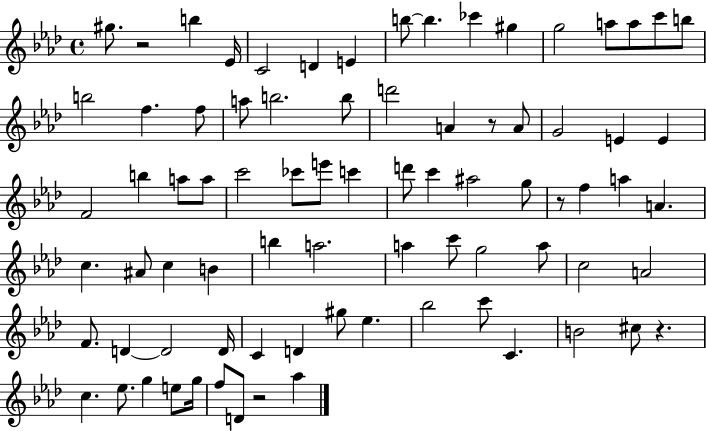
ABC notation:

X:1
T:
M:C
L:1/8
K:Ab
^g3/2 z4 =b2 E/2 | C4 =D2 =E2 | =b- =b3 _c'2 ^g2 | g4 =a =a c' =b |
=b4 f3 f | =a =b6 =b | =d'4 =A2 z =A | G4 =E2 =E2 |
F4 =b2 =a =a | c'4 _c' =e' =c'2 | =d' c'2 ^a4 g | z f2 =a2 =A3 |
c3 ^A c2 =B2 | =b2 =a6 | =a2 c' g4 =a | c4 =A4 |
F3/2 =D2- =D4 =D/2 | C2 =D2 ^g e3 | b4 c' C3 | =B4 ^c z3 |
c3 e3/2 g2 =e g/2 | f =D z4 a2 |]